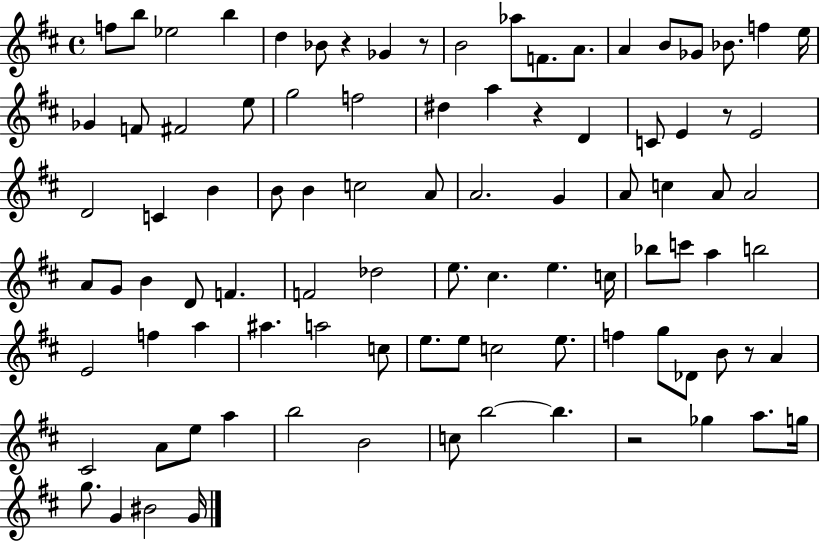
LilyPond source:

{
  \clef treble
  \time 4/4
  \defaultTimeSignature
  \key d \major
  f''8 b''8 ees''2 b''4 | d''4 bes'8 r4 ges'4 r8 | b'2 aes''8 f'8. a'8. | a'4 b'8 ges'8 bes'8. f''4 e''16 | \break ges'4 f'8 fis'2 e''8 | g''2 f''2 | dis''4 a''4 r4 d'4 | c'8 e'4 r8 e'2 | \break d'2 c'4 b'4 | b'8 b'4 c''2 a'8 | a'2. g'4 | a'8 c''4 a'8 a'2 | \break a'8 g'8 b'4 d'8 f'4. | f'2 des''2 | e''8. cis''4. e''4. c''16 | bes''8 c'''8 a''4 b''2 | \break e'2 f''4 a''4 | ais''4. a''2 c''8 | e''8. e''8 c''2 e''8. | f''4 g''8 des'8 b'8 r8 a'4 | \break cis'2 a'8 e''8 a''4 | b''2 b'2 | c''8 b''2~ b''4. | r2 ges''4 a''8. g''16 | \break g''8. g'4 bis'2 g'16 | \bar "|."
}